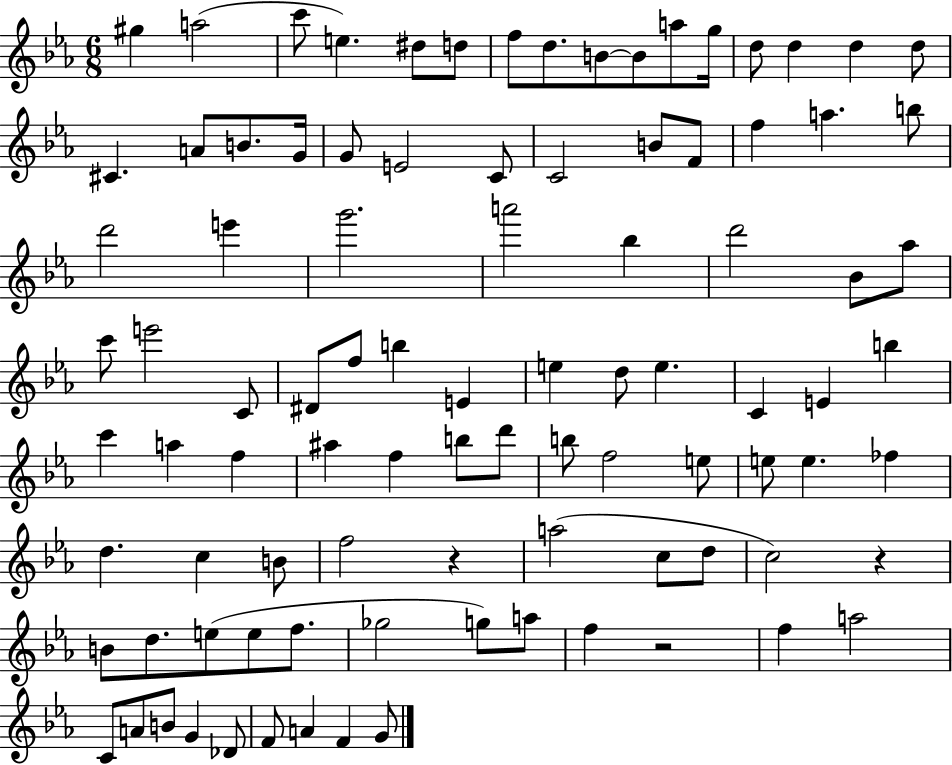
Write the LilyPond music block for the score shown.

{
  \clef treble
  \numericTimeSignature
  \time 6/8
  \key ees \major
  gis''4 a''2( | c'''8 e''4.) dis''8 d''8 | f''8 d''8. b'8~ b'8 a''8 g''16 | d''8 d''4 d''4 d''8 | \break cis'4. a'8 b'8. g'16 | g'8 e'2 c'8 | c'2 b'8 f'8 | f''4 a''4. b''8 | \break d'''2 e'''4 | g'''2. | a'''2 bes''4 | d'''2 bes'8 aes''8 | \break c'''8 e'''2 c'8 | dis'8 f''8 b''4 e'4 | e''4 d''8 e''4. | c'4 e'4 b''4 | \break c'''4 a''4 f''4 | ais''4 f''4 b''8 d'''8 | b''8 f''2 e''8 | e''8 e''4. fes''4 | \break d''4. c''4 b'8 | f''2 r4 | a''2( c''8 d''8 | c''2) r4 | \break b'8 d''8. e''8( e''8 f''8. | ges''2 g''8) a''8 | f''4 r2 | f''4 a''2 | \break c'8 a'8 b'8 g'4 des'8 | f'8 a'4 f'4 g'8 | \bar "|."
}